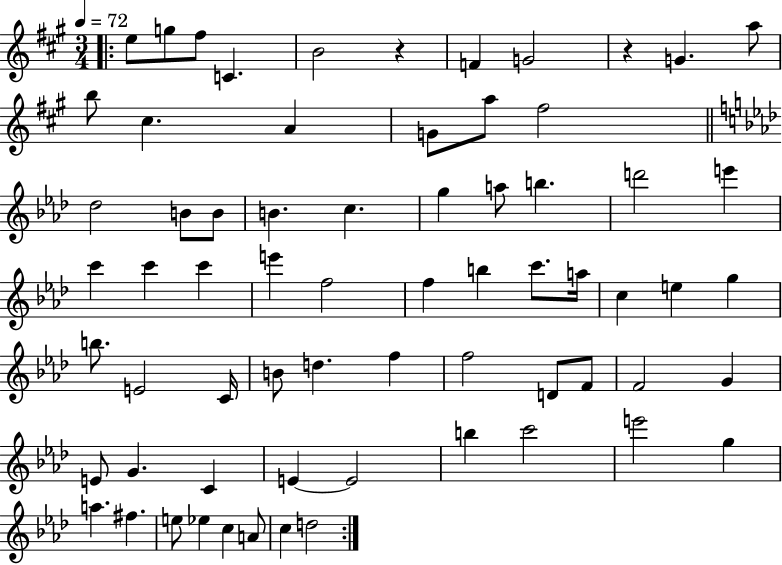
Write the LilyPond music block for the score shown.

{
  \clef treble
  \numericTimeSignature
  \time 3/4
  \key a \major
  \tempo 4 = 72
  \repeat volta 2 { \bar ".|:" e''8 g''8 fis''8 c'4. | b'2 r4 | f'4 g'2 | r4 g'4. a''8 | \break b''8 cis''4. a'4 | g'8 a''8 fis''2 | \bar "||" \break \key f \minor des''2 b'8 b'8 | b'4. c''4. | g''4 a''8 b''4. | d'''2 e'''4 | \break c'''4 c'''4 c'''4 | e'''4 f''2 | f''4 b''4 c'''8. a''16 | c''4 e''4 g''4 | \break b''8. e'2 c'16 | b'8 d''4. f''4 | f''2 d'8 f'8 | f'2 g'4 | \break e'8 g'4. c'4 | e'4~ e'2 | b''4 c'''2 | e'''2 g''4 | \break a''4. fis''4. | e''8 ees''4 c''4 a'8 | c''4 d''2 | }
}